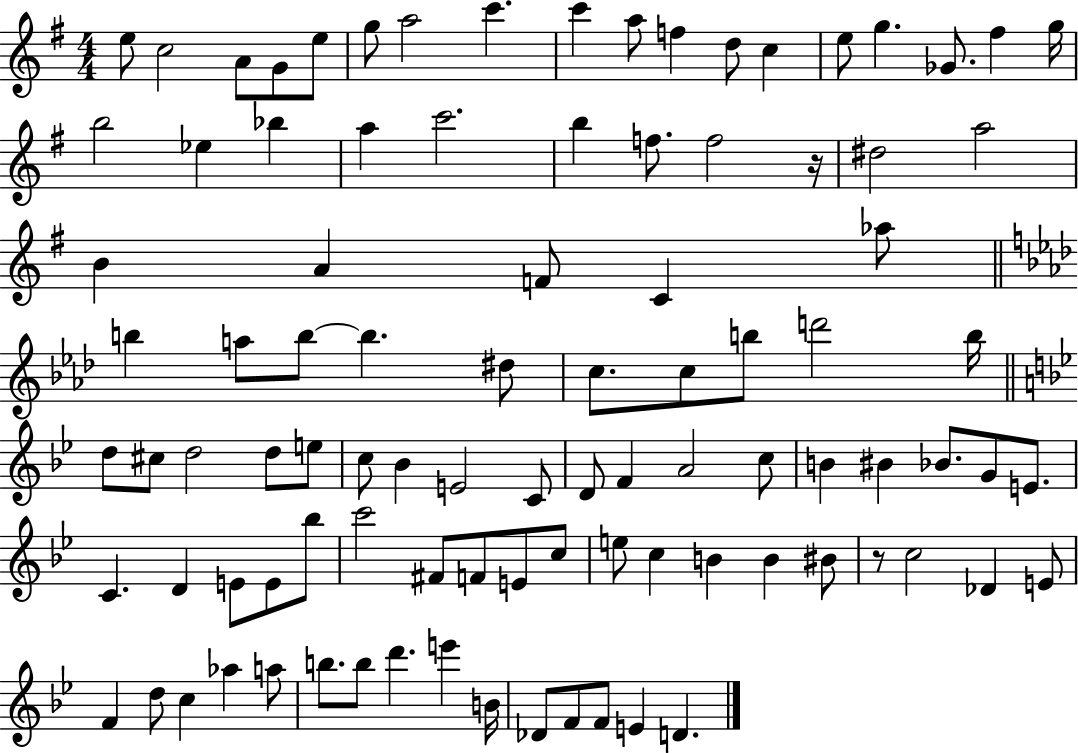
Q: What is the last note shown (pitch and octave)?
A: D4